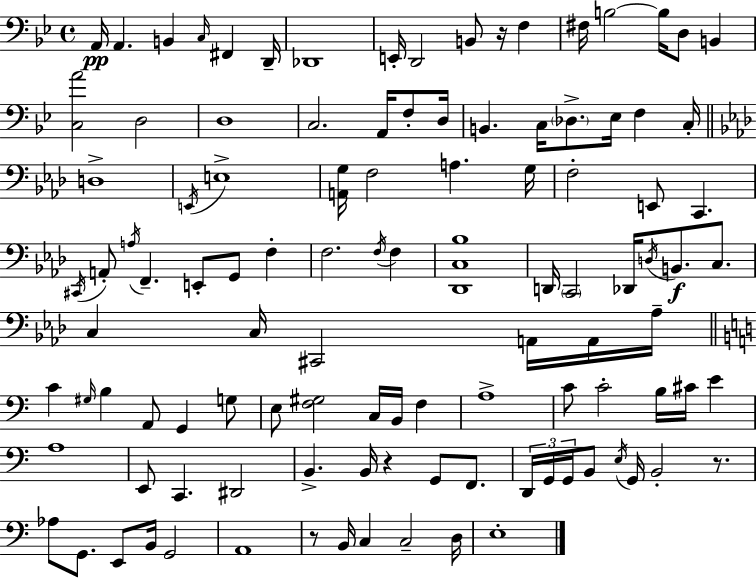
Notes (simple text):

A2/s A2/q. B2/q {C3/s} F#2/q D2/s Db2/w E2/s D2/h B2/e R/s F3/q F#3/s B3/h B3/s D3/e B2/q [C3,A4]/h D3/h D3/w C3/h. A2/s F3/e D3/s B2/q. C3/s Db3/e. Eb3/s F3/q C3/s D3/w {E2/s} E3/w [A2,G3]/s F3/h A3/q. G3/s F3/h E2/e C2/q. {C#2/s} A2/e {A3/s} F2/q. E2/e G2/e F3/q F3/h. {F3/s} F3/q [Db2,C3,Bb3]/w D2/s C2/h Db2/s {D3/s} B2/e. C3/e. C3/q C3/s C#2/h A2/s A2/s Ab3/s C4/q {G#3/s} B3/q A2/e G2/q G3/e E3/e [F3,G#3]/h C3/s B2/s F3/q A3/w C4/e C4/h B3/s C#4/s E4/q A3/w E2/e C2/q. D#2/h B2/q. B2/s R/q G2/e F2/e. 3(D2/s G2/s G2/s) B2/e {E3/s} G2/s B2/h R/e. Ab3/e G2/e. E2/e B2/s G2/h A2/w R/e B2/s C3/q C3/h D3/s E3/w